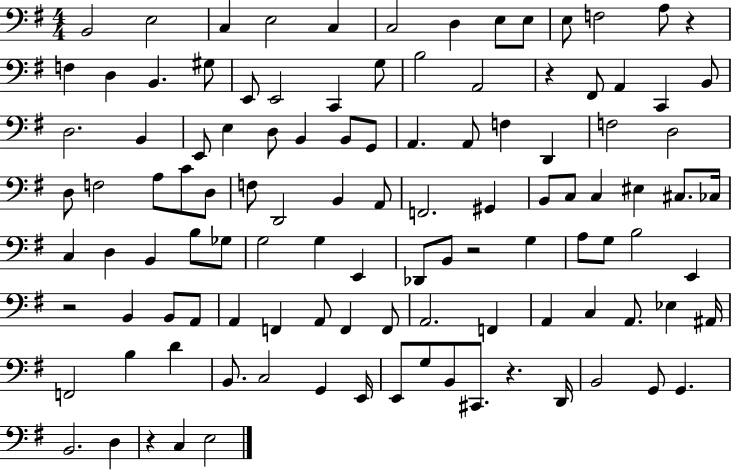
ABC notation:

X:1
T:
M:4/4
L:1/8
K:G clef=bass
B,,4 E,4 | C,2 E,4 C,2 | C,4 D,2 E, E, | E, =F,4 A, z2 |
=F,2 D,2 B,,3 ^G, | E,, E,,4 C,,2 G, | B,4 A,,4 | z2 F,, A,,2 C,,2 B,, |
D,6 B,,2 | E,, E,2 D, B,,2 B,, G,, | A,,3 A,, =F,2 D,,2 | =F,4 D,4 |
D, =F,4 A, C D, | =F, D,,4 B,,2 A,, | =F,,6 ^G,,2 | B,, C, C,2 ^E,2 ^C,3/2 _C,/2 |
C,2 D,2 B,,2 B, _G, | G,4 G,2 E,,2 | _D,, B,, z4 G,2 | A, G, B,4 E,,2 |
z4 B,,2 B,, A,, | A,,2 =F,,2 A,, =F,,2 =F,, | A,,6 =F,,2 | A,,2 C,2 A,,3/2 _E,2 ^A,,/2 |
=F,,4 B,2 D2 | B,,3/2 C,4 G,,2 E,,/2 | E,, G, B,, ^C,,3/2 z3 D,,/2 | B,,4 G,, G,,3 |
B,,6 D,2 | z2 C,2 E,4 |]